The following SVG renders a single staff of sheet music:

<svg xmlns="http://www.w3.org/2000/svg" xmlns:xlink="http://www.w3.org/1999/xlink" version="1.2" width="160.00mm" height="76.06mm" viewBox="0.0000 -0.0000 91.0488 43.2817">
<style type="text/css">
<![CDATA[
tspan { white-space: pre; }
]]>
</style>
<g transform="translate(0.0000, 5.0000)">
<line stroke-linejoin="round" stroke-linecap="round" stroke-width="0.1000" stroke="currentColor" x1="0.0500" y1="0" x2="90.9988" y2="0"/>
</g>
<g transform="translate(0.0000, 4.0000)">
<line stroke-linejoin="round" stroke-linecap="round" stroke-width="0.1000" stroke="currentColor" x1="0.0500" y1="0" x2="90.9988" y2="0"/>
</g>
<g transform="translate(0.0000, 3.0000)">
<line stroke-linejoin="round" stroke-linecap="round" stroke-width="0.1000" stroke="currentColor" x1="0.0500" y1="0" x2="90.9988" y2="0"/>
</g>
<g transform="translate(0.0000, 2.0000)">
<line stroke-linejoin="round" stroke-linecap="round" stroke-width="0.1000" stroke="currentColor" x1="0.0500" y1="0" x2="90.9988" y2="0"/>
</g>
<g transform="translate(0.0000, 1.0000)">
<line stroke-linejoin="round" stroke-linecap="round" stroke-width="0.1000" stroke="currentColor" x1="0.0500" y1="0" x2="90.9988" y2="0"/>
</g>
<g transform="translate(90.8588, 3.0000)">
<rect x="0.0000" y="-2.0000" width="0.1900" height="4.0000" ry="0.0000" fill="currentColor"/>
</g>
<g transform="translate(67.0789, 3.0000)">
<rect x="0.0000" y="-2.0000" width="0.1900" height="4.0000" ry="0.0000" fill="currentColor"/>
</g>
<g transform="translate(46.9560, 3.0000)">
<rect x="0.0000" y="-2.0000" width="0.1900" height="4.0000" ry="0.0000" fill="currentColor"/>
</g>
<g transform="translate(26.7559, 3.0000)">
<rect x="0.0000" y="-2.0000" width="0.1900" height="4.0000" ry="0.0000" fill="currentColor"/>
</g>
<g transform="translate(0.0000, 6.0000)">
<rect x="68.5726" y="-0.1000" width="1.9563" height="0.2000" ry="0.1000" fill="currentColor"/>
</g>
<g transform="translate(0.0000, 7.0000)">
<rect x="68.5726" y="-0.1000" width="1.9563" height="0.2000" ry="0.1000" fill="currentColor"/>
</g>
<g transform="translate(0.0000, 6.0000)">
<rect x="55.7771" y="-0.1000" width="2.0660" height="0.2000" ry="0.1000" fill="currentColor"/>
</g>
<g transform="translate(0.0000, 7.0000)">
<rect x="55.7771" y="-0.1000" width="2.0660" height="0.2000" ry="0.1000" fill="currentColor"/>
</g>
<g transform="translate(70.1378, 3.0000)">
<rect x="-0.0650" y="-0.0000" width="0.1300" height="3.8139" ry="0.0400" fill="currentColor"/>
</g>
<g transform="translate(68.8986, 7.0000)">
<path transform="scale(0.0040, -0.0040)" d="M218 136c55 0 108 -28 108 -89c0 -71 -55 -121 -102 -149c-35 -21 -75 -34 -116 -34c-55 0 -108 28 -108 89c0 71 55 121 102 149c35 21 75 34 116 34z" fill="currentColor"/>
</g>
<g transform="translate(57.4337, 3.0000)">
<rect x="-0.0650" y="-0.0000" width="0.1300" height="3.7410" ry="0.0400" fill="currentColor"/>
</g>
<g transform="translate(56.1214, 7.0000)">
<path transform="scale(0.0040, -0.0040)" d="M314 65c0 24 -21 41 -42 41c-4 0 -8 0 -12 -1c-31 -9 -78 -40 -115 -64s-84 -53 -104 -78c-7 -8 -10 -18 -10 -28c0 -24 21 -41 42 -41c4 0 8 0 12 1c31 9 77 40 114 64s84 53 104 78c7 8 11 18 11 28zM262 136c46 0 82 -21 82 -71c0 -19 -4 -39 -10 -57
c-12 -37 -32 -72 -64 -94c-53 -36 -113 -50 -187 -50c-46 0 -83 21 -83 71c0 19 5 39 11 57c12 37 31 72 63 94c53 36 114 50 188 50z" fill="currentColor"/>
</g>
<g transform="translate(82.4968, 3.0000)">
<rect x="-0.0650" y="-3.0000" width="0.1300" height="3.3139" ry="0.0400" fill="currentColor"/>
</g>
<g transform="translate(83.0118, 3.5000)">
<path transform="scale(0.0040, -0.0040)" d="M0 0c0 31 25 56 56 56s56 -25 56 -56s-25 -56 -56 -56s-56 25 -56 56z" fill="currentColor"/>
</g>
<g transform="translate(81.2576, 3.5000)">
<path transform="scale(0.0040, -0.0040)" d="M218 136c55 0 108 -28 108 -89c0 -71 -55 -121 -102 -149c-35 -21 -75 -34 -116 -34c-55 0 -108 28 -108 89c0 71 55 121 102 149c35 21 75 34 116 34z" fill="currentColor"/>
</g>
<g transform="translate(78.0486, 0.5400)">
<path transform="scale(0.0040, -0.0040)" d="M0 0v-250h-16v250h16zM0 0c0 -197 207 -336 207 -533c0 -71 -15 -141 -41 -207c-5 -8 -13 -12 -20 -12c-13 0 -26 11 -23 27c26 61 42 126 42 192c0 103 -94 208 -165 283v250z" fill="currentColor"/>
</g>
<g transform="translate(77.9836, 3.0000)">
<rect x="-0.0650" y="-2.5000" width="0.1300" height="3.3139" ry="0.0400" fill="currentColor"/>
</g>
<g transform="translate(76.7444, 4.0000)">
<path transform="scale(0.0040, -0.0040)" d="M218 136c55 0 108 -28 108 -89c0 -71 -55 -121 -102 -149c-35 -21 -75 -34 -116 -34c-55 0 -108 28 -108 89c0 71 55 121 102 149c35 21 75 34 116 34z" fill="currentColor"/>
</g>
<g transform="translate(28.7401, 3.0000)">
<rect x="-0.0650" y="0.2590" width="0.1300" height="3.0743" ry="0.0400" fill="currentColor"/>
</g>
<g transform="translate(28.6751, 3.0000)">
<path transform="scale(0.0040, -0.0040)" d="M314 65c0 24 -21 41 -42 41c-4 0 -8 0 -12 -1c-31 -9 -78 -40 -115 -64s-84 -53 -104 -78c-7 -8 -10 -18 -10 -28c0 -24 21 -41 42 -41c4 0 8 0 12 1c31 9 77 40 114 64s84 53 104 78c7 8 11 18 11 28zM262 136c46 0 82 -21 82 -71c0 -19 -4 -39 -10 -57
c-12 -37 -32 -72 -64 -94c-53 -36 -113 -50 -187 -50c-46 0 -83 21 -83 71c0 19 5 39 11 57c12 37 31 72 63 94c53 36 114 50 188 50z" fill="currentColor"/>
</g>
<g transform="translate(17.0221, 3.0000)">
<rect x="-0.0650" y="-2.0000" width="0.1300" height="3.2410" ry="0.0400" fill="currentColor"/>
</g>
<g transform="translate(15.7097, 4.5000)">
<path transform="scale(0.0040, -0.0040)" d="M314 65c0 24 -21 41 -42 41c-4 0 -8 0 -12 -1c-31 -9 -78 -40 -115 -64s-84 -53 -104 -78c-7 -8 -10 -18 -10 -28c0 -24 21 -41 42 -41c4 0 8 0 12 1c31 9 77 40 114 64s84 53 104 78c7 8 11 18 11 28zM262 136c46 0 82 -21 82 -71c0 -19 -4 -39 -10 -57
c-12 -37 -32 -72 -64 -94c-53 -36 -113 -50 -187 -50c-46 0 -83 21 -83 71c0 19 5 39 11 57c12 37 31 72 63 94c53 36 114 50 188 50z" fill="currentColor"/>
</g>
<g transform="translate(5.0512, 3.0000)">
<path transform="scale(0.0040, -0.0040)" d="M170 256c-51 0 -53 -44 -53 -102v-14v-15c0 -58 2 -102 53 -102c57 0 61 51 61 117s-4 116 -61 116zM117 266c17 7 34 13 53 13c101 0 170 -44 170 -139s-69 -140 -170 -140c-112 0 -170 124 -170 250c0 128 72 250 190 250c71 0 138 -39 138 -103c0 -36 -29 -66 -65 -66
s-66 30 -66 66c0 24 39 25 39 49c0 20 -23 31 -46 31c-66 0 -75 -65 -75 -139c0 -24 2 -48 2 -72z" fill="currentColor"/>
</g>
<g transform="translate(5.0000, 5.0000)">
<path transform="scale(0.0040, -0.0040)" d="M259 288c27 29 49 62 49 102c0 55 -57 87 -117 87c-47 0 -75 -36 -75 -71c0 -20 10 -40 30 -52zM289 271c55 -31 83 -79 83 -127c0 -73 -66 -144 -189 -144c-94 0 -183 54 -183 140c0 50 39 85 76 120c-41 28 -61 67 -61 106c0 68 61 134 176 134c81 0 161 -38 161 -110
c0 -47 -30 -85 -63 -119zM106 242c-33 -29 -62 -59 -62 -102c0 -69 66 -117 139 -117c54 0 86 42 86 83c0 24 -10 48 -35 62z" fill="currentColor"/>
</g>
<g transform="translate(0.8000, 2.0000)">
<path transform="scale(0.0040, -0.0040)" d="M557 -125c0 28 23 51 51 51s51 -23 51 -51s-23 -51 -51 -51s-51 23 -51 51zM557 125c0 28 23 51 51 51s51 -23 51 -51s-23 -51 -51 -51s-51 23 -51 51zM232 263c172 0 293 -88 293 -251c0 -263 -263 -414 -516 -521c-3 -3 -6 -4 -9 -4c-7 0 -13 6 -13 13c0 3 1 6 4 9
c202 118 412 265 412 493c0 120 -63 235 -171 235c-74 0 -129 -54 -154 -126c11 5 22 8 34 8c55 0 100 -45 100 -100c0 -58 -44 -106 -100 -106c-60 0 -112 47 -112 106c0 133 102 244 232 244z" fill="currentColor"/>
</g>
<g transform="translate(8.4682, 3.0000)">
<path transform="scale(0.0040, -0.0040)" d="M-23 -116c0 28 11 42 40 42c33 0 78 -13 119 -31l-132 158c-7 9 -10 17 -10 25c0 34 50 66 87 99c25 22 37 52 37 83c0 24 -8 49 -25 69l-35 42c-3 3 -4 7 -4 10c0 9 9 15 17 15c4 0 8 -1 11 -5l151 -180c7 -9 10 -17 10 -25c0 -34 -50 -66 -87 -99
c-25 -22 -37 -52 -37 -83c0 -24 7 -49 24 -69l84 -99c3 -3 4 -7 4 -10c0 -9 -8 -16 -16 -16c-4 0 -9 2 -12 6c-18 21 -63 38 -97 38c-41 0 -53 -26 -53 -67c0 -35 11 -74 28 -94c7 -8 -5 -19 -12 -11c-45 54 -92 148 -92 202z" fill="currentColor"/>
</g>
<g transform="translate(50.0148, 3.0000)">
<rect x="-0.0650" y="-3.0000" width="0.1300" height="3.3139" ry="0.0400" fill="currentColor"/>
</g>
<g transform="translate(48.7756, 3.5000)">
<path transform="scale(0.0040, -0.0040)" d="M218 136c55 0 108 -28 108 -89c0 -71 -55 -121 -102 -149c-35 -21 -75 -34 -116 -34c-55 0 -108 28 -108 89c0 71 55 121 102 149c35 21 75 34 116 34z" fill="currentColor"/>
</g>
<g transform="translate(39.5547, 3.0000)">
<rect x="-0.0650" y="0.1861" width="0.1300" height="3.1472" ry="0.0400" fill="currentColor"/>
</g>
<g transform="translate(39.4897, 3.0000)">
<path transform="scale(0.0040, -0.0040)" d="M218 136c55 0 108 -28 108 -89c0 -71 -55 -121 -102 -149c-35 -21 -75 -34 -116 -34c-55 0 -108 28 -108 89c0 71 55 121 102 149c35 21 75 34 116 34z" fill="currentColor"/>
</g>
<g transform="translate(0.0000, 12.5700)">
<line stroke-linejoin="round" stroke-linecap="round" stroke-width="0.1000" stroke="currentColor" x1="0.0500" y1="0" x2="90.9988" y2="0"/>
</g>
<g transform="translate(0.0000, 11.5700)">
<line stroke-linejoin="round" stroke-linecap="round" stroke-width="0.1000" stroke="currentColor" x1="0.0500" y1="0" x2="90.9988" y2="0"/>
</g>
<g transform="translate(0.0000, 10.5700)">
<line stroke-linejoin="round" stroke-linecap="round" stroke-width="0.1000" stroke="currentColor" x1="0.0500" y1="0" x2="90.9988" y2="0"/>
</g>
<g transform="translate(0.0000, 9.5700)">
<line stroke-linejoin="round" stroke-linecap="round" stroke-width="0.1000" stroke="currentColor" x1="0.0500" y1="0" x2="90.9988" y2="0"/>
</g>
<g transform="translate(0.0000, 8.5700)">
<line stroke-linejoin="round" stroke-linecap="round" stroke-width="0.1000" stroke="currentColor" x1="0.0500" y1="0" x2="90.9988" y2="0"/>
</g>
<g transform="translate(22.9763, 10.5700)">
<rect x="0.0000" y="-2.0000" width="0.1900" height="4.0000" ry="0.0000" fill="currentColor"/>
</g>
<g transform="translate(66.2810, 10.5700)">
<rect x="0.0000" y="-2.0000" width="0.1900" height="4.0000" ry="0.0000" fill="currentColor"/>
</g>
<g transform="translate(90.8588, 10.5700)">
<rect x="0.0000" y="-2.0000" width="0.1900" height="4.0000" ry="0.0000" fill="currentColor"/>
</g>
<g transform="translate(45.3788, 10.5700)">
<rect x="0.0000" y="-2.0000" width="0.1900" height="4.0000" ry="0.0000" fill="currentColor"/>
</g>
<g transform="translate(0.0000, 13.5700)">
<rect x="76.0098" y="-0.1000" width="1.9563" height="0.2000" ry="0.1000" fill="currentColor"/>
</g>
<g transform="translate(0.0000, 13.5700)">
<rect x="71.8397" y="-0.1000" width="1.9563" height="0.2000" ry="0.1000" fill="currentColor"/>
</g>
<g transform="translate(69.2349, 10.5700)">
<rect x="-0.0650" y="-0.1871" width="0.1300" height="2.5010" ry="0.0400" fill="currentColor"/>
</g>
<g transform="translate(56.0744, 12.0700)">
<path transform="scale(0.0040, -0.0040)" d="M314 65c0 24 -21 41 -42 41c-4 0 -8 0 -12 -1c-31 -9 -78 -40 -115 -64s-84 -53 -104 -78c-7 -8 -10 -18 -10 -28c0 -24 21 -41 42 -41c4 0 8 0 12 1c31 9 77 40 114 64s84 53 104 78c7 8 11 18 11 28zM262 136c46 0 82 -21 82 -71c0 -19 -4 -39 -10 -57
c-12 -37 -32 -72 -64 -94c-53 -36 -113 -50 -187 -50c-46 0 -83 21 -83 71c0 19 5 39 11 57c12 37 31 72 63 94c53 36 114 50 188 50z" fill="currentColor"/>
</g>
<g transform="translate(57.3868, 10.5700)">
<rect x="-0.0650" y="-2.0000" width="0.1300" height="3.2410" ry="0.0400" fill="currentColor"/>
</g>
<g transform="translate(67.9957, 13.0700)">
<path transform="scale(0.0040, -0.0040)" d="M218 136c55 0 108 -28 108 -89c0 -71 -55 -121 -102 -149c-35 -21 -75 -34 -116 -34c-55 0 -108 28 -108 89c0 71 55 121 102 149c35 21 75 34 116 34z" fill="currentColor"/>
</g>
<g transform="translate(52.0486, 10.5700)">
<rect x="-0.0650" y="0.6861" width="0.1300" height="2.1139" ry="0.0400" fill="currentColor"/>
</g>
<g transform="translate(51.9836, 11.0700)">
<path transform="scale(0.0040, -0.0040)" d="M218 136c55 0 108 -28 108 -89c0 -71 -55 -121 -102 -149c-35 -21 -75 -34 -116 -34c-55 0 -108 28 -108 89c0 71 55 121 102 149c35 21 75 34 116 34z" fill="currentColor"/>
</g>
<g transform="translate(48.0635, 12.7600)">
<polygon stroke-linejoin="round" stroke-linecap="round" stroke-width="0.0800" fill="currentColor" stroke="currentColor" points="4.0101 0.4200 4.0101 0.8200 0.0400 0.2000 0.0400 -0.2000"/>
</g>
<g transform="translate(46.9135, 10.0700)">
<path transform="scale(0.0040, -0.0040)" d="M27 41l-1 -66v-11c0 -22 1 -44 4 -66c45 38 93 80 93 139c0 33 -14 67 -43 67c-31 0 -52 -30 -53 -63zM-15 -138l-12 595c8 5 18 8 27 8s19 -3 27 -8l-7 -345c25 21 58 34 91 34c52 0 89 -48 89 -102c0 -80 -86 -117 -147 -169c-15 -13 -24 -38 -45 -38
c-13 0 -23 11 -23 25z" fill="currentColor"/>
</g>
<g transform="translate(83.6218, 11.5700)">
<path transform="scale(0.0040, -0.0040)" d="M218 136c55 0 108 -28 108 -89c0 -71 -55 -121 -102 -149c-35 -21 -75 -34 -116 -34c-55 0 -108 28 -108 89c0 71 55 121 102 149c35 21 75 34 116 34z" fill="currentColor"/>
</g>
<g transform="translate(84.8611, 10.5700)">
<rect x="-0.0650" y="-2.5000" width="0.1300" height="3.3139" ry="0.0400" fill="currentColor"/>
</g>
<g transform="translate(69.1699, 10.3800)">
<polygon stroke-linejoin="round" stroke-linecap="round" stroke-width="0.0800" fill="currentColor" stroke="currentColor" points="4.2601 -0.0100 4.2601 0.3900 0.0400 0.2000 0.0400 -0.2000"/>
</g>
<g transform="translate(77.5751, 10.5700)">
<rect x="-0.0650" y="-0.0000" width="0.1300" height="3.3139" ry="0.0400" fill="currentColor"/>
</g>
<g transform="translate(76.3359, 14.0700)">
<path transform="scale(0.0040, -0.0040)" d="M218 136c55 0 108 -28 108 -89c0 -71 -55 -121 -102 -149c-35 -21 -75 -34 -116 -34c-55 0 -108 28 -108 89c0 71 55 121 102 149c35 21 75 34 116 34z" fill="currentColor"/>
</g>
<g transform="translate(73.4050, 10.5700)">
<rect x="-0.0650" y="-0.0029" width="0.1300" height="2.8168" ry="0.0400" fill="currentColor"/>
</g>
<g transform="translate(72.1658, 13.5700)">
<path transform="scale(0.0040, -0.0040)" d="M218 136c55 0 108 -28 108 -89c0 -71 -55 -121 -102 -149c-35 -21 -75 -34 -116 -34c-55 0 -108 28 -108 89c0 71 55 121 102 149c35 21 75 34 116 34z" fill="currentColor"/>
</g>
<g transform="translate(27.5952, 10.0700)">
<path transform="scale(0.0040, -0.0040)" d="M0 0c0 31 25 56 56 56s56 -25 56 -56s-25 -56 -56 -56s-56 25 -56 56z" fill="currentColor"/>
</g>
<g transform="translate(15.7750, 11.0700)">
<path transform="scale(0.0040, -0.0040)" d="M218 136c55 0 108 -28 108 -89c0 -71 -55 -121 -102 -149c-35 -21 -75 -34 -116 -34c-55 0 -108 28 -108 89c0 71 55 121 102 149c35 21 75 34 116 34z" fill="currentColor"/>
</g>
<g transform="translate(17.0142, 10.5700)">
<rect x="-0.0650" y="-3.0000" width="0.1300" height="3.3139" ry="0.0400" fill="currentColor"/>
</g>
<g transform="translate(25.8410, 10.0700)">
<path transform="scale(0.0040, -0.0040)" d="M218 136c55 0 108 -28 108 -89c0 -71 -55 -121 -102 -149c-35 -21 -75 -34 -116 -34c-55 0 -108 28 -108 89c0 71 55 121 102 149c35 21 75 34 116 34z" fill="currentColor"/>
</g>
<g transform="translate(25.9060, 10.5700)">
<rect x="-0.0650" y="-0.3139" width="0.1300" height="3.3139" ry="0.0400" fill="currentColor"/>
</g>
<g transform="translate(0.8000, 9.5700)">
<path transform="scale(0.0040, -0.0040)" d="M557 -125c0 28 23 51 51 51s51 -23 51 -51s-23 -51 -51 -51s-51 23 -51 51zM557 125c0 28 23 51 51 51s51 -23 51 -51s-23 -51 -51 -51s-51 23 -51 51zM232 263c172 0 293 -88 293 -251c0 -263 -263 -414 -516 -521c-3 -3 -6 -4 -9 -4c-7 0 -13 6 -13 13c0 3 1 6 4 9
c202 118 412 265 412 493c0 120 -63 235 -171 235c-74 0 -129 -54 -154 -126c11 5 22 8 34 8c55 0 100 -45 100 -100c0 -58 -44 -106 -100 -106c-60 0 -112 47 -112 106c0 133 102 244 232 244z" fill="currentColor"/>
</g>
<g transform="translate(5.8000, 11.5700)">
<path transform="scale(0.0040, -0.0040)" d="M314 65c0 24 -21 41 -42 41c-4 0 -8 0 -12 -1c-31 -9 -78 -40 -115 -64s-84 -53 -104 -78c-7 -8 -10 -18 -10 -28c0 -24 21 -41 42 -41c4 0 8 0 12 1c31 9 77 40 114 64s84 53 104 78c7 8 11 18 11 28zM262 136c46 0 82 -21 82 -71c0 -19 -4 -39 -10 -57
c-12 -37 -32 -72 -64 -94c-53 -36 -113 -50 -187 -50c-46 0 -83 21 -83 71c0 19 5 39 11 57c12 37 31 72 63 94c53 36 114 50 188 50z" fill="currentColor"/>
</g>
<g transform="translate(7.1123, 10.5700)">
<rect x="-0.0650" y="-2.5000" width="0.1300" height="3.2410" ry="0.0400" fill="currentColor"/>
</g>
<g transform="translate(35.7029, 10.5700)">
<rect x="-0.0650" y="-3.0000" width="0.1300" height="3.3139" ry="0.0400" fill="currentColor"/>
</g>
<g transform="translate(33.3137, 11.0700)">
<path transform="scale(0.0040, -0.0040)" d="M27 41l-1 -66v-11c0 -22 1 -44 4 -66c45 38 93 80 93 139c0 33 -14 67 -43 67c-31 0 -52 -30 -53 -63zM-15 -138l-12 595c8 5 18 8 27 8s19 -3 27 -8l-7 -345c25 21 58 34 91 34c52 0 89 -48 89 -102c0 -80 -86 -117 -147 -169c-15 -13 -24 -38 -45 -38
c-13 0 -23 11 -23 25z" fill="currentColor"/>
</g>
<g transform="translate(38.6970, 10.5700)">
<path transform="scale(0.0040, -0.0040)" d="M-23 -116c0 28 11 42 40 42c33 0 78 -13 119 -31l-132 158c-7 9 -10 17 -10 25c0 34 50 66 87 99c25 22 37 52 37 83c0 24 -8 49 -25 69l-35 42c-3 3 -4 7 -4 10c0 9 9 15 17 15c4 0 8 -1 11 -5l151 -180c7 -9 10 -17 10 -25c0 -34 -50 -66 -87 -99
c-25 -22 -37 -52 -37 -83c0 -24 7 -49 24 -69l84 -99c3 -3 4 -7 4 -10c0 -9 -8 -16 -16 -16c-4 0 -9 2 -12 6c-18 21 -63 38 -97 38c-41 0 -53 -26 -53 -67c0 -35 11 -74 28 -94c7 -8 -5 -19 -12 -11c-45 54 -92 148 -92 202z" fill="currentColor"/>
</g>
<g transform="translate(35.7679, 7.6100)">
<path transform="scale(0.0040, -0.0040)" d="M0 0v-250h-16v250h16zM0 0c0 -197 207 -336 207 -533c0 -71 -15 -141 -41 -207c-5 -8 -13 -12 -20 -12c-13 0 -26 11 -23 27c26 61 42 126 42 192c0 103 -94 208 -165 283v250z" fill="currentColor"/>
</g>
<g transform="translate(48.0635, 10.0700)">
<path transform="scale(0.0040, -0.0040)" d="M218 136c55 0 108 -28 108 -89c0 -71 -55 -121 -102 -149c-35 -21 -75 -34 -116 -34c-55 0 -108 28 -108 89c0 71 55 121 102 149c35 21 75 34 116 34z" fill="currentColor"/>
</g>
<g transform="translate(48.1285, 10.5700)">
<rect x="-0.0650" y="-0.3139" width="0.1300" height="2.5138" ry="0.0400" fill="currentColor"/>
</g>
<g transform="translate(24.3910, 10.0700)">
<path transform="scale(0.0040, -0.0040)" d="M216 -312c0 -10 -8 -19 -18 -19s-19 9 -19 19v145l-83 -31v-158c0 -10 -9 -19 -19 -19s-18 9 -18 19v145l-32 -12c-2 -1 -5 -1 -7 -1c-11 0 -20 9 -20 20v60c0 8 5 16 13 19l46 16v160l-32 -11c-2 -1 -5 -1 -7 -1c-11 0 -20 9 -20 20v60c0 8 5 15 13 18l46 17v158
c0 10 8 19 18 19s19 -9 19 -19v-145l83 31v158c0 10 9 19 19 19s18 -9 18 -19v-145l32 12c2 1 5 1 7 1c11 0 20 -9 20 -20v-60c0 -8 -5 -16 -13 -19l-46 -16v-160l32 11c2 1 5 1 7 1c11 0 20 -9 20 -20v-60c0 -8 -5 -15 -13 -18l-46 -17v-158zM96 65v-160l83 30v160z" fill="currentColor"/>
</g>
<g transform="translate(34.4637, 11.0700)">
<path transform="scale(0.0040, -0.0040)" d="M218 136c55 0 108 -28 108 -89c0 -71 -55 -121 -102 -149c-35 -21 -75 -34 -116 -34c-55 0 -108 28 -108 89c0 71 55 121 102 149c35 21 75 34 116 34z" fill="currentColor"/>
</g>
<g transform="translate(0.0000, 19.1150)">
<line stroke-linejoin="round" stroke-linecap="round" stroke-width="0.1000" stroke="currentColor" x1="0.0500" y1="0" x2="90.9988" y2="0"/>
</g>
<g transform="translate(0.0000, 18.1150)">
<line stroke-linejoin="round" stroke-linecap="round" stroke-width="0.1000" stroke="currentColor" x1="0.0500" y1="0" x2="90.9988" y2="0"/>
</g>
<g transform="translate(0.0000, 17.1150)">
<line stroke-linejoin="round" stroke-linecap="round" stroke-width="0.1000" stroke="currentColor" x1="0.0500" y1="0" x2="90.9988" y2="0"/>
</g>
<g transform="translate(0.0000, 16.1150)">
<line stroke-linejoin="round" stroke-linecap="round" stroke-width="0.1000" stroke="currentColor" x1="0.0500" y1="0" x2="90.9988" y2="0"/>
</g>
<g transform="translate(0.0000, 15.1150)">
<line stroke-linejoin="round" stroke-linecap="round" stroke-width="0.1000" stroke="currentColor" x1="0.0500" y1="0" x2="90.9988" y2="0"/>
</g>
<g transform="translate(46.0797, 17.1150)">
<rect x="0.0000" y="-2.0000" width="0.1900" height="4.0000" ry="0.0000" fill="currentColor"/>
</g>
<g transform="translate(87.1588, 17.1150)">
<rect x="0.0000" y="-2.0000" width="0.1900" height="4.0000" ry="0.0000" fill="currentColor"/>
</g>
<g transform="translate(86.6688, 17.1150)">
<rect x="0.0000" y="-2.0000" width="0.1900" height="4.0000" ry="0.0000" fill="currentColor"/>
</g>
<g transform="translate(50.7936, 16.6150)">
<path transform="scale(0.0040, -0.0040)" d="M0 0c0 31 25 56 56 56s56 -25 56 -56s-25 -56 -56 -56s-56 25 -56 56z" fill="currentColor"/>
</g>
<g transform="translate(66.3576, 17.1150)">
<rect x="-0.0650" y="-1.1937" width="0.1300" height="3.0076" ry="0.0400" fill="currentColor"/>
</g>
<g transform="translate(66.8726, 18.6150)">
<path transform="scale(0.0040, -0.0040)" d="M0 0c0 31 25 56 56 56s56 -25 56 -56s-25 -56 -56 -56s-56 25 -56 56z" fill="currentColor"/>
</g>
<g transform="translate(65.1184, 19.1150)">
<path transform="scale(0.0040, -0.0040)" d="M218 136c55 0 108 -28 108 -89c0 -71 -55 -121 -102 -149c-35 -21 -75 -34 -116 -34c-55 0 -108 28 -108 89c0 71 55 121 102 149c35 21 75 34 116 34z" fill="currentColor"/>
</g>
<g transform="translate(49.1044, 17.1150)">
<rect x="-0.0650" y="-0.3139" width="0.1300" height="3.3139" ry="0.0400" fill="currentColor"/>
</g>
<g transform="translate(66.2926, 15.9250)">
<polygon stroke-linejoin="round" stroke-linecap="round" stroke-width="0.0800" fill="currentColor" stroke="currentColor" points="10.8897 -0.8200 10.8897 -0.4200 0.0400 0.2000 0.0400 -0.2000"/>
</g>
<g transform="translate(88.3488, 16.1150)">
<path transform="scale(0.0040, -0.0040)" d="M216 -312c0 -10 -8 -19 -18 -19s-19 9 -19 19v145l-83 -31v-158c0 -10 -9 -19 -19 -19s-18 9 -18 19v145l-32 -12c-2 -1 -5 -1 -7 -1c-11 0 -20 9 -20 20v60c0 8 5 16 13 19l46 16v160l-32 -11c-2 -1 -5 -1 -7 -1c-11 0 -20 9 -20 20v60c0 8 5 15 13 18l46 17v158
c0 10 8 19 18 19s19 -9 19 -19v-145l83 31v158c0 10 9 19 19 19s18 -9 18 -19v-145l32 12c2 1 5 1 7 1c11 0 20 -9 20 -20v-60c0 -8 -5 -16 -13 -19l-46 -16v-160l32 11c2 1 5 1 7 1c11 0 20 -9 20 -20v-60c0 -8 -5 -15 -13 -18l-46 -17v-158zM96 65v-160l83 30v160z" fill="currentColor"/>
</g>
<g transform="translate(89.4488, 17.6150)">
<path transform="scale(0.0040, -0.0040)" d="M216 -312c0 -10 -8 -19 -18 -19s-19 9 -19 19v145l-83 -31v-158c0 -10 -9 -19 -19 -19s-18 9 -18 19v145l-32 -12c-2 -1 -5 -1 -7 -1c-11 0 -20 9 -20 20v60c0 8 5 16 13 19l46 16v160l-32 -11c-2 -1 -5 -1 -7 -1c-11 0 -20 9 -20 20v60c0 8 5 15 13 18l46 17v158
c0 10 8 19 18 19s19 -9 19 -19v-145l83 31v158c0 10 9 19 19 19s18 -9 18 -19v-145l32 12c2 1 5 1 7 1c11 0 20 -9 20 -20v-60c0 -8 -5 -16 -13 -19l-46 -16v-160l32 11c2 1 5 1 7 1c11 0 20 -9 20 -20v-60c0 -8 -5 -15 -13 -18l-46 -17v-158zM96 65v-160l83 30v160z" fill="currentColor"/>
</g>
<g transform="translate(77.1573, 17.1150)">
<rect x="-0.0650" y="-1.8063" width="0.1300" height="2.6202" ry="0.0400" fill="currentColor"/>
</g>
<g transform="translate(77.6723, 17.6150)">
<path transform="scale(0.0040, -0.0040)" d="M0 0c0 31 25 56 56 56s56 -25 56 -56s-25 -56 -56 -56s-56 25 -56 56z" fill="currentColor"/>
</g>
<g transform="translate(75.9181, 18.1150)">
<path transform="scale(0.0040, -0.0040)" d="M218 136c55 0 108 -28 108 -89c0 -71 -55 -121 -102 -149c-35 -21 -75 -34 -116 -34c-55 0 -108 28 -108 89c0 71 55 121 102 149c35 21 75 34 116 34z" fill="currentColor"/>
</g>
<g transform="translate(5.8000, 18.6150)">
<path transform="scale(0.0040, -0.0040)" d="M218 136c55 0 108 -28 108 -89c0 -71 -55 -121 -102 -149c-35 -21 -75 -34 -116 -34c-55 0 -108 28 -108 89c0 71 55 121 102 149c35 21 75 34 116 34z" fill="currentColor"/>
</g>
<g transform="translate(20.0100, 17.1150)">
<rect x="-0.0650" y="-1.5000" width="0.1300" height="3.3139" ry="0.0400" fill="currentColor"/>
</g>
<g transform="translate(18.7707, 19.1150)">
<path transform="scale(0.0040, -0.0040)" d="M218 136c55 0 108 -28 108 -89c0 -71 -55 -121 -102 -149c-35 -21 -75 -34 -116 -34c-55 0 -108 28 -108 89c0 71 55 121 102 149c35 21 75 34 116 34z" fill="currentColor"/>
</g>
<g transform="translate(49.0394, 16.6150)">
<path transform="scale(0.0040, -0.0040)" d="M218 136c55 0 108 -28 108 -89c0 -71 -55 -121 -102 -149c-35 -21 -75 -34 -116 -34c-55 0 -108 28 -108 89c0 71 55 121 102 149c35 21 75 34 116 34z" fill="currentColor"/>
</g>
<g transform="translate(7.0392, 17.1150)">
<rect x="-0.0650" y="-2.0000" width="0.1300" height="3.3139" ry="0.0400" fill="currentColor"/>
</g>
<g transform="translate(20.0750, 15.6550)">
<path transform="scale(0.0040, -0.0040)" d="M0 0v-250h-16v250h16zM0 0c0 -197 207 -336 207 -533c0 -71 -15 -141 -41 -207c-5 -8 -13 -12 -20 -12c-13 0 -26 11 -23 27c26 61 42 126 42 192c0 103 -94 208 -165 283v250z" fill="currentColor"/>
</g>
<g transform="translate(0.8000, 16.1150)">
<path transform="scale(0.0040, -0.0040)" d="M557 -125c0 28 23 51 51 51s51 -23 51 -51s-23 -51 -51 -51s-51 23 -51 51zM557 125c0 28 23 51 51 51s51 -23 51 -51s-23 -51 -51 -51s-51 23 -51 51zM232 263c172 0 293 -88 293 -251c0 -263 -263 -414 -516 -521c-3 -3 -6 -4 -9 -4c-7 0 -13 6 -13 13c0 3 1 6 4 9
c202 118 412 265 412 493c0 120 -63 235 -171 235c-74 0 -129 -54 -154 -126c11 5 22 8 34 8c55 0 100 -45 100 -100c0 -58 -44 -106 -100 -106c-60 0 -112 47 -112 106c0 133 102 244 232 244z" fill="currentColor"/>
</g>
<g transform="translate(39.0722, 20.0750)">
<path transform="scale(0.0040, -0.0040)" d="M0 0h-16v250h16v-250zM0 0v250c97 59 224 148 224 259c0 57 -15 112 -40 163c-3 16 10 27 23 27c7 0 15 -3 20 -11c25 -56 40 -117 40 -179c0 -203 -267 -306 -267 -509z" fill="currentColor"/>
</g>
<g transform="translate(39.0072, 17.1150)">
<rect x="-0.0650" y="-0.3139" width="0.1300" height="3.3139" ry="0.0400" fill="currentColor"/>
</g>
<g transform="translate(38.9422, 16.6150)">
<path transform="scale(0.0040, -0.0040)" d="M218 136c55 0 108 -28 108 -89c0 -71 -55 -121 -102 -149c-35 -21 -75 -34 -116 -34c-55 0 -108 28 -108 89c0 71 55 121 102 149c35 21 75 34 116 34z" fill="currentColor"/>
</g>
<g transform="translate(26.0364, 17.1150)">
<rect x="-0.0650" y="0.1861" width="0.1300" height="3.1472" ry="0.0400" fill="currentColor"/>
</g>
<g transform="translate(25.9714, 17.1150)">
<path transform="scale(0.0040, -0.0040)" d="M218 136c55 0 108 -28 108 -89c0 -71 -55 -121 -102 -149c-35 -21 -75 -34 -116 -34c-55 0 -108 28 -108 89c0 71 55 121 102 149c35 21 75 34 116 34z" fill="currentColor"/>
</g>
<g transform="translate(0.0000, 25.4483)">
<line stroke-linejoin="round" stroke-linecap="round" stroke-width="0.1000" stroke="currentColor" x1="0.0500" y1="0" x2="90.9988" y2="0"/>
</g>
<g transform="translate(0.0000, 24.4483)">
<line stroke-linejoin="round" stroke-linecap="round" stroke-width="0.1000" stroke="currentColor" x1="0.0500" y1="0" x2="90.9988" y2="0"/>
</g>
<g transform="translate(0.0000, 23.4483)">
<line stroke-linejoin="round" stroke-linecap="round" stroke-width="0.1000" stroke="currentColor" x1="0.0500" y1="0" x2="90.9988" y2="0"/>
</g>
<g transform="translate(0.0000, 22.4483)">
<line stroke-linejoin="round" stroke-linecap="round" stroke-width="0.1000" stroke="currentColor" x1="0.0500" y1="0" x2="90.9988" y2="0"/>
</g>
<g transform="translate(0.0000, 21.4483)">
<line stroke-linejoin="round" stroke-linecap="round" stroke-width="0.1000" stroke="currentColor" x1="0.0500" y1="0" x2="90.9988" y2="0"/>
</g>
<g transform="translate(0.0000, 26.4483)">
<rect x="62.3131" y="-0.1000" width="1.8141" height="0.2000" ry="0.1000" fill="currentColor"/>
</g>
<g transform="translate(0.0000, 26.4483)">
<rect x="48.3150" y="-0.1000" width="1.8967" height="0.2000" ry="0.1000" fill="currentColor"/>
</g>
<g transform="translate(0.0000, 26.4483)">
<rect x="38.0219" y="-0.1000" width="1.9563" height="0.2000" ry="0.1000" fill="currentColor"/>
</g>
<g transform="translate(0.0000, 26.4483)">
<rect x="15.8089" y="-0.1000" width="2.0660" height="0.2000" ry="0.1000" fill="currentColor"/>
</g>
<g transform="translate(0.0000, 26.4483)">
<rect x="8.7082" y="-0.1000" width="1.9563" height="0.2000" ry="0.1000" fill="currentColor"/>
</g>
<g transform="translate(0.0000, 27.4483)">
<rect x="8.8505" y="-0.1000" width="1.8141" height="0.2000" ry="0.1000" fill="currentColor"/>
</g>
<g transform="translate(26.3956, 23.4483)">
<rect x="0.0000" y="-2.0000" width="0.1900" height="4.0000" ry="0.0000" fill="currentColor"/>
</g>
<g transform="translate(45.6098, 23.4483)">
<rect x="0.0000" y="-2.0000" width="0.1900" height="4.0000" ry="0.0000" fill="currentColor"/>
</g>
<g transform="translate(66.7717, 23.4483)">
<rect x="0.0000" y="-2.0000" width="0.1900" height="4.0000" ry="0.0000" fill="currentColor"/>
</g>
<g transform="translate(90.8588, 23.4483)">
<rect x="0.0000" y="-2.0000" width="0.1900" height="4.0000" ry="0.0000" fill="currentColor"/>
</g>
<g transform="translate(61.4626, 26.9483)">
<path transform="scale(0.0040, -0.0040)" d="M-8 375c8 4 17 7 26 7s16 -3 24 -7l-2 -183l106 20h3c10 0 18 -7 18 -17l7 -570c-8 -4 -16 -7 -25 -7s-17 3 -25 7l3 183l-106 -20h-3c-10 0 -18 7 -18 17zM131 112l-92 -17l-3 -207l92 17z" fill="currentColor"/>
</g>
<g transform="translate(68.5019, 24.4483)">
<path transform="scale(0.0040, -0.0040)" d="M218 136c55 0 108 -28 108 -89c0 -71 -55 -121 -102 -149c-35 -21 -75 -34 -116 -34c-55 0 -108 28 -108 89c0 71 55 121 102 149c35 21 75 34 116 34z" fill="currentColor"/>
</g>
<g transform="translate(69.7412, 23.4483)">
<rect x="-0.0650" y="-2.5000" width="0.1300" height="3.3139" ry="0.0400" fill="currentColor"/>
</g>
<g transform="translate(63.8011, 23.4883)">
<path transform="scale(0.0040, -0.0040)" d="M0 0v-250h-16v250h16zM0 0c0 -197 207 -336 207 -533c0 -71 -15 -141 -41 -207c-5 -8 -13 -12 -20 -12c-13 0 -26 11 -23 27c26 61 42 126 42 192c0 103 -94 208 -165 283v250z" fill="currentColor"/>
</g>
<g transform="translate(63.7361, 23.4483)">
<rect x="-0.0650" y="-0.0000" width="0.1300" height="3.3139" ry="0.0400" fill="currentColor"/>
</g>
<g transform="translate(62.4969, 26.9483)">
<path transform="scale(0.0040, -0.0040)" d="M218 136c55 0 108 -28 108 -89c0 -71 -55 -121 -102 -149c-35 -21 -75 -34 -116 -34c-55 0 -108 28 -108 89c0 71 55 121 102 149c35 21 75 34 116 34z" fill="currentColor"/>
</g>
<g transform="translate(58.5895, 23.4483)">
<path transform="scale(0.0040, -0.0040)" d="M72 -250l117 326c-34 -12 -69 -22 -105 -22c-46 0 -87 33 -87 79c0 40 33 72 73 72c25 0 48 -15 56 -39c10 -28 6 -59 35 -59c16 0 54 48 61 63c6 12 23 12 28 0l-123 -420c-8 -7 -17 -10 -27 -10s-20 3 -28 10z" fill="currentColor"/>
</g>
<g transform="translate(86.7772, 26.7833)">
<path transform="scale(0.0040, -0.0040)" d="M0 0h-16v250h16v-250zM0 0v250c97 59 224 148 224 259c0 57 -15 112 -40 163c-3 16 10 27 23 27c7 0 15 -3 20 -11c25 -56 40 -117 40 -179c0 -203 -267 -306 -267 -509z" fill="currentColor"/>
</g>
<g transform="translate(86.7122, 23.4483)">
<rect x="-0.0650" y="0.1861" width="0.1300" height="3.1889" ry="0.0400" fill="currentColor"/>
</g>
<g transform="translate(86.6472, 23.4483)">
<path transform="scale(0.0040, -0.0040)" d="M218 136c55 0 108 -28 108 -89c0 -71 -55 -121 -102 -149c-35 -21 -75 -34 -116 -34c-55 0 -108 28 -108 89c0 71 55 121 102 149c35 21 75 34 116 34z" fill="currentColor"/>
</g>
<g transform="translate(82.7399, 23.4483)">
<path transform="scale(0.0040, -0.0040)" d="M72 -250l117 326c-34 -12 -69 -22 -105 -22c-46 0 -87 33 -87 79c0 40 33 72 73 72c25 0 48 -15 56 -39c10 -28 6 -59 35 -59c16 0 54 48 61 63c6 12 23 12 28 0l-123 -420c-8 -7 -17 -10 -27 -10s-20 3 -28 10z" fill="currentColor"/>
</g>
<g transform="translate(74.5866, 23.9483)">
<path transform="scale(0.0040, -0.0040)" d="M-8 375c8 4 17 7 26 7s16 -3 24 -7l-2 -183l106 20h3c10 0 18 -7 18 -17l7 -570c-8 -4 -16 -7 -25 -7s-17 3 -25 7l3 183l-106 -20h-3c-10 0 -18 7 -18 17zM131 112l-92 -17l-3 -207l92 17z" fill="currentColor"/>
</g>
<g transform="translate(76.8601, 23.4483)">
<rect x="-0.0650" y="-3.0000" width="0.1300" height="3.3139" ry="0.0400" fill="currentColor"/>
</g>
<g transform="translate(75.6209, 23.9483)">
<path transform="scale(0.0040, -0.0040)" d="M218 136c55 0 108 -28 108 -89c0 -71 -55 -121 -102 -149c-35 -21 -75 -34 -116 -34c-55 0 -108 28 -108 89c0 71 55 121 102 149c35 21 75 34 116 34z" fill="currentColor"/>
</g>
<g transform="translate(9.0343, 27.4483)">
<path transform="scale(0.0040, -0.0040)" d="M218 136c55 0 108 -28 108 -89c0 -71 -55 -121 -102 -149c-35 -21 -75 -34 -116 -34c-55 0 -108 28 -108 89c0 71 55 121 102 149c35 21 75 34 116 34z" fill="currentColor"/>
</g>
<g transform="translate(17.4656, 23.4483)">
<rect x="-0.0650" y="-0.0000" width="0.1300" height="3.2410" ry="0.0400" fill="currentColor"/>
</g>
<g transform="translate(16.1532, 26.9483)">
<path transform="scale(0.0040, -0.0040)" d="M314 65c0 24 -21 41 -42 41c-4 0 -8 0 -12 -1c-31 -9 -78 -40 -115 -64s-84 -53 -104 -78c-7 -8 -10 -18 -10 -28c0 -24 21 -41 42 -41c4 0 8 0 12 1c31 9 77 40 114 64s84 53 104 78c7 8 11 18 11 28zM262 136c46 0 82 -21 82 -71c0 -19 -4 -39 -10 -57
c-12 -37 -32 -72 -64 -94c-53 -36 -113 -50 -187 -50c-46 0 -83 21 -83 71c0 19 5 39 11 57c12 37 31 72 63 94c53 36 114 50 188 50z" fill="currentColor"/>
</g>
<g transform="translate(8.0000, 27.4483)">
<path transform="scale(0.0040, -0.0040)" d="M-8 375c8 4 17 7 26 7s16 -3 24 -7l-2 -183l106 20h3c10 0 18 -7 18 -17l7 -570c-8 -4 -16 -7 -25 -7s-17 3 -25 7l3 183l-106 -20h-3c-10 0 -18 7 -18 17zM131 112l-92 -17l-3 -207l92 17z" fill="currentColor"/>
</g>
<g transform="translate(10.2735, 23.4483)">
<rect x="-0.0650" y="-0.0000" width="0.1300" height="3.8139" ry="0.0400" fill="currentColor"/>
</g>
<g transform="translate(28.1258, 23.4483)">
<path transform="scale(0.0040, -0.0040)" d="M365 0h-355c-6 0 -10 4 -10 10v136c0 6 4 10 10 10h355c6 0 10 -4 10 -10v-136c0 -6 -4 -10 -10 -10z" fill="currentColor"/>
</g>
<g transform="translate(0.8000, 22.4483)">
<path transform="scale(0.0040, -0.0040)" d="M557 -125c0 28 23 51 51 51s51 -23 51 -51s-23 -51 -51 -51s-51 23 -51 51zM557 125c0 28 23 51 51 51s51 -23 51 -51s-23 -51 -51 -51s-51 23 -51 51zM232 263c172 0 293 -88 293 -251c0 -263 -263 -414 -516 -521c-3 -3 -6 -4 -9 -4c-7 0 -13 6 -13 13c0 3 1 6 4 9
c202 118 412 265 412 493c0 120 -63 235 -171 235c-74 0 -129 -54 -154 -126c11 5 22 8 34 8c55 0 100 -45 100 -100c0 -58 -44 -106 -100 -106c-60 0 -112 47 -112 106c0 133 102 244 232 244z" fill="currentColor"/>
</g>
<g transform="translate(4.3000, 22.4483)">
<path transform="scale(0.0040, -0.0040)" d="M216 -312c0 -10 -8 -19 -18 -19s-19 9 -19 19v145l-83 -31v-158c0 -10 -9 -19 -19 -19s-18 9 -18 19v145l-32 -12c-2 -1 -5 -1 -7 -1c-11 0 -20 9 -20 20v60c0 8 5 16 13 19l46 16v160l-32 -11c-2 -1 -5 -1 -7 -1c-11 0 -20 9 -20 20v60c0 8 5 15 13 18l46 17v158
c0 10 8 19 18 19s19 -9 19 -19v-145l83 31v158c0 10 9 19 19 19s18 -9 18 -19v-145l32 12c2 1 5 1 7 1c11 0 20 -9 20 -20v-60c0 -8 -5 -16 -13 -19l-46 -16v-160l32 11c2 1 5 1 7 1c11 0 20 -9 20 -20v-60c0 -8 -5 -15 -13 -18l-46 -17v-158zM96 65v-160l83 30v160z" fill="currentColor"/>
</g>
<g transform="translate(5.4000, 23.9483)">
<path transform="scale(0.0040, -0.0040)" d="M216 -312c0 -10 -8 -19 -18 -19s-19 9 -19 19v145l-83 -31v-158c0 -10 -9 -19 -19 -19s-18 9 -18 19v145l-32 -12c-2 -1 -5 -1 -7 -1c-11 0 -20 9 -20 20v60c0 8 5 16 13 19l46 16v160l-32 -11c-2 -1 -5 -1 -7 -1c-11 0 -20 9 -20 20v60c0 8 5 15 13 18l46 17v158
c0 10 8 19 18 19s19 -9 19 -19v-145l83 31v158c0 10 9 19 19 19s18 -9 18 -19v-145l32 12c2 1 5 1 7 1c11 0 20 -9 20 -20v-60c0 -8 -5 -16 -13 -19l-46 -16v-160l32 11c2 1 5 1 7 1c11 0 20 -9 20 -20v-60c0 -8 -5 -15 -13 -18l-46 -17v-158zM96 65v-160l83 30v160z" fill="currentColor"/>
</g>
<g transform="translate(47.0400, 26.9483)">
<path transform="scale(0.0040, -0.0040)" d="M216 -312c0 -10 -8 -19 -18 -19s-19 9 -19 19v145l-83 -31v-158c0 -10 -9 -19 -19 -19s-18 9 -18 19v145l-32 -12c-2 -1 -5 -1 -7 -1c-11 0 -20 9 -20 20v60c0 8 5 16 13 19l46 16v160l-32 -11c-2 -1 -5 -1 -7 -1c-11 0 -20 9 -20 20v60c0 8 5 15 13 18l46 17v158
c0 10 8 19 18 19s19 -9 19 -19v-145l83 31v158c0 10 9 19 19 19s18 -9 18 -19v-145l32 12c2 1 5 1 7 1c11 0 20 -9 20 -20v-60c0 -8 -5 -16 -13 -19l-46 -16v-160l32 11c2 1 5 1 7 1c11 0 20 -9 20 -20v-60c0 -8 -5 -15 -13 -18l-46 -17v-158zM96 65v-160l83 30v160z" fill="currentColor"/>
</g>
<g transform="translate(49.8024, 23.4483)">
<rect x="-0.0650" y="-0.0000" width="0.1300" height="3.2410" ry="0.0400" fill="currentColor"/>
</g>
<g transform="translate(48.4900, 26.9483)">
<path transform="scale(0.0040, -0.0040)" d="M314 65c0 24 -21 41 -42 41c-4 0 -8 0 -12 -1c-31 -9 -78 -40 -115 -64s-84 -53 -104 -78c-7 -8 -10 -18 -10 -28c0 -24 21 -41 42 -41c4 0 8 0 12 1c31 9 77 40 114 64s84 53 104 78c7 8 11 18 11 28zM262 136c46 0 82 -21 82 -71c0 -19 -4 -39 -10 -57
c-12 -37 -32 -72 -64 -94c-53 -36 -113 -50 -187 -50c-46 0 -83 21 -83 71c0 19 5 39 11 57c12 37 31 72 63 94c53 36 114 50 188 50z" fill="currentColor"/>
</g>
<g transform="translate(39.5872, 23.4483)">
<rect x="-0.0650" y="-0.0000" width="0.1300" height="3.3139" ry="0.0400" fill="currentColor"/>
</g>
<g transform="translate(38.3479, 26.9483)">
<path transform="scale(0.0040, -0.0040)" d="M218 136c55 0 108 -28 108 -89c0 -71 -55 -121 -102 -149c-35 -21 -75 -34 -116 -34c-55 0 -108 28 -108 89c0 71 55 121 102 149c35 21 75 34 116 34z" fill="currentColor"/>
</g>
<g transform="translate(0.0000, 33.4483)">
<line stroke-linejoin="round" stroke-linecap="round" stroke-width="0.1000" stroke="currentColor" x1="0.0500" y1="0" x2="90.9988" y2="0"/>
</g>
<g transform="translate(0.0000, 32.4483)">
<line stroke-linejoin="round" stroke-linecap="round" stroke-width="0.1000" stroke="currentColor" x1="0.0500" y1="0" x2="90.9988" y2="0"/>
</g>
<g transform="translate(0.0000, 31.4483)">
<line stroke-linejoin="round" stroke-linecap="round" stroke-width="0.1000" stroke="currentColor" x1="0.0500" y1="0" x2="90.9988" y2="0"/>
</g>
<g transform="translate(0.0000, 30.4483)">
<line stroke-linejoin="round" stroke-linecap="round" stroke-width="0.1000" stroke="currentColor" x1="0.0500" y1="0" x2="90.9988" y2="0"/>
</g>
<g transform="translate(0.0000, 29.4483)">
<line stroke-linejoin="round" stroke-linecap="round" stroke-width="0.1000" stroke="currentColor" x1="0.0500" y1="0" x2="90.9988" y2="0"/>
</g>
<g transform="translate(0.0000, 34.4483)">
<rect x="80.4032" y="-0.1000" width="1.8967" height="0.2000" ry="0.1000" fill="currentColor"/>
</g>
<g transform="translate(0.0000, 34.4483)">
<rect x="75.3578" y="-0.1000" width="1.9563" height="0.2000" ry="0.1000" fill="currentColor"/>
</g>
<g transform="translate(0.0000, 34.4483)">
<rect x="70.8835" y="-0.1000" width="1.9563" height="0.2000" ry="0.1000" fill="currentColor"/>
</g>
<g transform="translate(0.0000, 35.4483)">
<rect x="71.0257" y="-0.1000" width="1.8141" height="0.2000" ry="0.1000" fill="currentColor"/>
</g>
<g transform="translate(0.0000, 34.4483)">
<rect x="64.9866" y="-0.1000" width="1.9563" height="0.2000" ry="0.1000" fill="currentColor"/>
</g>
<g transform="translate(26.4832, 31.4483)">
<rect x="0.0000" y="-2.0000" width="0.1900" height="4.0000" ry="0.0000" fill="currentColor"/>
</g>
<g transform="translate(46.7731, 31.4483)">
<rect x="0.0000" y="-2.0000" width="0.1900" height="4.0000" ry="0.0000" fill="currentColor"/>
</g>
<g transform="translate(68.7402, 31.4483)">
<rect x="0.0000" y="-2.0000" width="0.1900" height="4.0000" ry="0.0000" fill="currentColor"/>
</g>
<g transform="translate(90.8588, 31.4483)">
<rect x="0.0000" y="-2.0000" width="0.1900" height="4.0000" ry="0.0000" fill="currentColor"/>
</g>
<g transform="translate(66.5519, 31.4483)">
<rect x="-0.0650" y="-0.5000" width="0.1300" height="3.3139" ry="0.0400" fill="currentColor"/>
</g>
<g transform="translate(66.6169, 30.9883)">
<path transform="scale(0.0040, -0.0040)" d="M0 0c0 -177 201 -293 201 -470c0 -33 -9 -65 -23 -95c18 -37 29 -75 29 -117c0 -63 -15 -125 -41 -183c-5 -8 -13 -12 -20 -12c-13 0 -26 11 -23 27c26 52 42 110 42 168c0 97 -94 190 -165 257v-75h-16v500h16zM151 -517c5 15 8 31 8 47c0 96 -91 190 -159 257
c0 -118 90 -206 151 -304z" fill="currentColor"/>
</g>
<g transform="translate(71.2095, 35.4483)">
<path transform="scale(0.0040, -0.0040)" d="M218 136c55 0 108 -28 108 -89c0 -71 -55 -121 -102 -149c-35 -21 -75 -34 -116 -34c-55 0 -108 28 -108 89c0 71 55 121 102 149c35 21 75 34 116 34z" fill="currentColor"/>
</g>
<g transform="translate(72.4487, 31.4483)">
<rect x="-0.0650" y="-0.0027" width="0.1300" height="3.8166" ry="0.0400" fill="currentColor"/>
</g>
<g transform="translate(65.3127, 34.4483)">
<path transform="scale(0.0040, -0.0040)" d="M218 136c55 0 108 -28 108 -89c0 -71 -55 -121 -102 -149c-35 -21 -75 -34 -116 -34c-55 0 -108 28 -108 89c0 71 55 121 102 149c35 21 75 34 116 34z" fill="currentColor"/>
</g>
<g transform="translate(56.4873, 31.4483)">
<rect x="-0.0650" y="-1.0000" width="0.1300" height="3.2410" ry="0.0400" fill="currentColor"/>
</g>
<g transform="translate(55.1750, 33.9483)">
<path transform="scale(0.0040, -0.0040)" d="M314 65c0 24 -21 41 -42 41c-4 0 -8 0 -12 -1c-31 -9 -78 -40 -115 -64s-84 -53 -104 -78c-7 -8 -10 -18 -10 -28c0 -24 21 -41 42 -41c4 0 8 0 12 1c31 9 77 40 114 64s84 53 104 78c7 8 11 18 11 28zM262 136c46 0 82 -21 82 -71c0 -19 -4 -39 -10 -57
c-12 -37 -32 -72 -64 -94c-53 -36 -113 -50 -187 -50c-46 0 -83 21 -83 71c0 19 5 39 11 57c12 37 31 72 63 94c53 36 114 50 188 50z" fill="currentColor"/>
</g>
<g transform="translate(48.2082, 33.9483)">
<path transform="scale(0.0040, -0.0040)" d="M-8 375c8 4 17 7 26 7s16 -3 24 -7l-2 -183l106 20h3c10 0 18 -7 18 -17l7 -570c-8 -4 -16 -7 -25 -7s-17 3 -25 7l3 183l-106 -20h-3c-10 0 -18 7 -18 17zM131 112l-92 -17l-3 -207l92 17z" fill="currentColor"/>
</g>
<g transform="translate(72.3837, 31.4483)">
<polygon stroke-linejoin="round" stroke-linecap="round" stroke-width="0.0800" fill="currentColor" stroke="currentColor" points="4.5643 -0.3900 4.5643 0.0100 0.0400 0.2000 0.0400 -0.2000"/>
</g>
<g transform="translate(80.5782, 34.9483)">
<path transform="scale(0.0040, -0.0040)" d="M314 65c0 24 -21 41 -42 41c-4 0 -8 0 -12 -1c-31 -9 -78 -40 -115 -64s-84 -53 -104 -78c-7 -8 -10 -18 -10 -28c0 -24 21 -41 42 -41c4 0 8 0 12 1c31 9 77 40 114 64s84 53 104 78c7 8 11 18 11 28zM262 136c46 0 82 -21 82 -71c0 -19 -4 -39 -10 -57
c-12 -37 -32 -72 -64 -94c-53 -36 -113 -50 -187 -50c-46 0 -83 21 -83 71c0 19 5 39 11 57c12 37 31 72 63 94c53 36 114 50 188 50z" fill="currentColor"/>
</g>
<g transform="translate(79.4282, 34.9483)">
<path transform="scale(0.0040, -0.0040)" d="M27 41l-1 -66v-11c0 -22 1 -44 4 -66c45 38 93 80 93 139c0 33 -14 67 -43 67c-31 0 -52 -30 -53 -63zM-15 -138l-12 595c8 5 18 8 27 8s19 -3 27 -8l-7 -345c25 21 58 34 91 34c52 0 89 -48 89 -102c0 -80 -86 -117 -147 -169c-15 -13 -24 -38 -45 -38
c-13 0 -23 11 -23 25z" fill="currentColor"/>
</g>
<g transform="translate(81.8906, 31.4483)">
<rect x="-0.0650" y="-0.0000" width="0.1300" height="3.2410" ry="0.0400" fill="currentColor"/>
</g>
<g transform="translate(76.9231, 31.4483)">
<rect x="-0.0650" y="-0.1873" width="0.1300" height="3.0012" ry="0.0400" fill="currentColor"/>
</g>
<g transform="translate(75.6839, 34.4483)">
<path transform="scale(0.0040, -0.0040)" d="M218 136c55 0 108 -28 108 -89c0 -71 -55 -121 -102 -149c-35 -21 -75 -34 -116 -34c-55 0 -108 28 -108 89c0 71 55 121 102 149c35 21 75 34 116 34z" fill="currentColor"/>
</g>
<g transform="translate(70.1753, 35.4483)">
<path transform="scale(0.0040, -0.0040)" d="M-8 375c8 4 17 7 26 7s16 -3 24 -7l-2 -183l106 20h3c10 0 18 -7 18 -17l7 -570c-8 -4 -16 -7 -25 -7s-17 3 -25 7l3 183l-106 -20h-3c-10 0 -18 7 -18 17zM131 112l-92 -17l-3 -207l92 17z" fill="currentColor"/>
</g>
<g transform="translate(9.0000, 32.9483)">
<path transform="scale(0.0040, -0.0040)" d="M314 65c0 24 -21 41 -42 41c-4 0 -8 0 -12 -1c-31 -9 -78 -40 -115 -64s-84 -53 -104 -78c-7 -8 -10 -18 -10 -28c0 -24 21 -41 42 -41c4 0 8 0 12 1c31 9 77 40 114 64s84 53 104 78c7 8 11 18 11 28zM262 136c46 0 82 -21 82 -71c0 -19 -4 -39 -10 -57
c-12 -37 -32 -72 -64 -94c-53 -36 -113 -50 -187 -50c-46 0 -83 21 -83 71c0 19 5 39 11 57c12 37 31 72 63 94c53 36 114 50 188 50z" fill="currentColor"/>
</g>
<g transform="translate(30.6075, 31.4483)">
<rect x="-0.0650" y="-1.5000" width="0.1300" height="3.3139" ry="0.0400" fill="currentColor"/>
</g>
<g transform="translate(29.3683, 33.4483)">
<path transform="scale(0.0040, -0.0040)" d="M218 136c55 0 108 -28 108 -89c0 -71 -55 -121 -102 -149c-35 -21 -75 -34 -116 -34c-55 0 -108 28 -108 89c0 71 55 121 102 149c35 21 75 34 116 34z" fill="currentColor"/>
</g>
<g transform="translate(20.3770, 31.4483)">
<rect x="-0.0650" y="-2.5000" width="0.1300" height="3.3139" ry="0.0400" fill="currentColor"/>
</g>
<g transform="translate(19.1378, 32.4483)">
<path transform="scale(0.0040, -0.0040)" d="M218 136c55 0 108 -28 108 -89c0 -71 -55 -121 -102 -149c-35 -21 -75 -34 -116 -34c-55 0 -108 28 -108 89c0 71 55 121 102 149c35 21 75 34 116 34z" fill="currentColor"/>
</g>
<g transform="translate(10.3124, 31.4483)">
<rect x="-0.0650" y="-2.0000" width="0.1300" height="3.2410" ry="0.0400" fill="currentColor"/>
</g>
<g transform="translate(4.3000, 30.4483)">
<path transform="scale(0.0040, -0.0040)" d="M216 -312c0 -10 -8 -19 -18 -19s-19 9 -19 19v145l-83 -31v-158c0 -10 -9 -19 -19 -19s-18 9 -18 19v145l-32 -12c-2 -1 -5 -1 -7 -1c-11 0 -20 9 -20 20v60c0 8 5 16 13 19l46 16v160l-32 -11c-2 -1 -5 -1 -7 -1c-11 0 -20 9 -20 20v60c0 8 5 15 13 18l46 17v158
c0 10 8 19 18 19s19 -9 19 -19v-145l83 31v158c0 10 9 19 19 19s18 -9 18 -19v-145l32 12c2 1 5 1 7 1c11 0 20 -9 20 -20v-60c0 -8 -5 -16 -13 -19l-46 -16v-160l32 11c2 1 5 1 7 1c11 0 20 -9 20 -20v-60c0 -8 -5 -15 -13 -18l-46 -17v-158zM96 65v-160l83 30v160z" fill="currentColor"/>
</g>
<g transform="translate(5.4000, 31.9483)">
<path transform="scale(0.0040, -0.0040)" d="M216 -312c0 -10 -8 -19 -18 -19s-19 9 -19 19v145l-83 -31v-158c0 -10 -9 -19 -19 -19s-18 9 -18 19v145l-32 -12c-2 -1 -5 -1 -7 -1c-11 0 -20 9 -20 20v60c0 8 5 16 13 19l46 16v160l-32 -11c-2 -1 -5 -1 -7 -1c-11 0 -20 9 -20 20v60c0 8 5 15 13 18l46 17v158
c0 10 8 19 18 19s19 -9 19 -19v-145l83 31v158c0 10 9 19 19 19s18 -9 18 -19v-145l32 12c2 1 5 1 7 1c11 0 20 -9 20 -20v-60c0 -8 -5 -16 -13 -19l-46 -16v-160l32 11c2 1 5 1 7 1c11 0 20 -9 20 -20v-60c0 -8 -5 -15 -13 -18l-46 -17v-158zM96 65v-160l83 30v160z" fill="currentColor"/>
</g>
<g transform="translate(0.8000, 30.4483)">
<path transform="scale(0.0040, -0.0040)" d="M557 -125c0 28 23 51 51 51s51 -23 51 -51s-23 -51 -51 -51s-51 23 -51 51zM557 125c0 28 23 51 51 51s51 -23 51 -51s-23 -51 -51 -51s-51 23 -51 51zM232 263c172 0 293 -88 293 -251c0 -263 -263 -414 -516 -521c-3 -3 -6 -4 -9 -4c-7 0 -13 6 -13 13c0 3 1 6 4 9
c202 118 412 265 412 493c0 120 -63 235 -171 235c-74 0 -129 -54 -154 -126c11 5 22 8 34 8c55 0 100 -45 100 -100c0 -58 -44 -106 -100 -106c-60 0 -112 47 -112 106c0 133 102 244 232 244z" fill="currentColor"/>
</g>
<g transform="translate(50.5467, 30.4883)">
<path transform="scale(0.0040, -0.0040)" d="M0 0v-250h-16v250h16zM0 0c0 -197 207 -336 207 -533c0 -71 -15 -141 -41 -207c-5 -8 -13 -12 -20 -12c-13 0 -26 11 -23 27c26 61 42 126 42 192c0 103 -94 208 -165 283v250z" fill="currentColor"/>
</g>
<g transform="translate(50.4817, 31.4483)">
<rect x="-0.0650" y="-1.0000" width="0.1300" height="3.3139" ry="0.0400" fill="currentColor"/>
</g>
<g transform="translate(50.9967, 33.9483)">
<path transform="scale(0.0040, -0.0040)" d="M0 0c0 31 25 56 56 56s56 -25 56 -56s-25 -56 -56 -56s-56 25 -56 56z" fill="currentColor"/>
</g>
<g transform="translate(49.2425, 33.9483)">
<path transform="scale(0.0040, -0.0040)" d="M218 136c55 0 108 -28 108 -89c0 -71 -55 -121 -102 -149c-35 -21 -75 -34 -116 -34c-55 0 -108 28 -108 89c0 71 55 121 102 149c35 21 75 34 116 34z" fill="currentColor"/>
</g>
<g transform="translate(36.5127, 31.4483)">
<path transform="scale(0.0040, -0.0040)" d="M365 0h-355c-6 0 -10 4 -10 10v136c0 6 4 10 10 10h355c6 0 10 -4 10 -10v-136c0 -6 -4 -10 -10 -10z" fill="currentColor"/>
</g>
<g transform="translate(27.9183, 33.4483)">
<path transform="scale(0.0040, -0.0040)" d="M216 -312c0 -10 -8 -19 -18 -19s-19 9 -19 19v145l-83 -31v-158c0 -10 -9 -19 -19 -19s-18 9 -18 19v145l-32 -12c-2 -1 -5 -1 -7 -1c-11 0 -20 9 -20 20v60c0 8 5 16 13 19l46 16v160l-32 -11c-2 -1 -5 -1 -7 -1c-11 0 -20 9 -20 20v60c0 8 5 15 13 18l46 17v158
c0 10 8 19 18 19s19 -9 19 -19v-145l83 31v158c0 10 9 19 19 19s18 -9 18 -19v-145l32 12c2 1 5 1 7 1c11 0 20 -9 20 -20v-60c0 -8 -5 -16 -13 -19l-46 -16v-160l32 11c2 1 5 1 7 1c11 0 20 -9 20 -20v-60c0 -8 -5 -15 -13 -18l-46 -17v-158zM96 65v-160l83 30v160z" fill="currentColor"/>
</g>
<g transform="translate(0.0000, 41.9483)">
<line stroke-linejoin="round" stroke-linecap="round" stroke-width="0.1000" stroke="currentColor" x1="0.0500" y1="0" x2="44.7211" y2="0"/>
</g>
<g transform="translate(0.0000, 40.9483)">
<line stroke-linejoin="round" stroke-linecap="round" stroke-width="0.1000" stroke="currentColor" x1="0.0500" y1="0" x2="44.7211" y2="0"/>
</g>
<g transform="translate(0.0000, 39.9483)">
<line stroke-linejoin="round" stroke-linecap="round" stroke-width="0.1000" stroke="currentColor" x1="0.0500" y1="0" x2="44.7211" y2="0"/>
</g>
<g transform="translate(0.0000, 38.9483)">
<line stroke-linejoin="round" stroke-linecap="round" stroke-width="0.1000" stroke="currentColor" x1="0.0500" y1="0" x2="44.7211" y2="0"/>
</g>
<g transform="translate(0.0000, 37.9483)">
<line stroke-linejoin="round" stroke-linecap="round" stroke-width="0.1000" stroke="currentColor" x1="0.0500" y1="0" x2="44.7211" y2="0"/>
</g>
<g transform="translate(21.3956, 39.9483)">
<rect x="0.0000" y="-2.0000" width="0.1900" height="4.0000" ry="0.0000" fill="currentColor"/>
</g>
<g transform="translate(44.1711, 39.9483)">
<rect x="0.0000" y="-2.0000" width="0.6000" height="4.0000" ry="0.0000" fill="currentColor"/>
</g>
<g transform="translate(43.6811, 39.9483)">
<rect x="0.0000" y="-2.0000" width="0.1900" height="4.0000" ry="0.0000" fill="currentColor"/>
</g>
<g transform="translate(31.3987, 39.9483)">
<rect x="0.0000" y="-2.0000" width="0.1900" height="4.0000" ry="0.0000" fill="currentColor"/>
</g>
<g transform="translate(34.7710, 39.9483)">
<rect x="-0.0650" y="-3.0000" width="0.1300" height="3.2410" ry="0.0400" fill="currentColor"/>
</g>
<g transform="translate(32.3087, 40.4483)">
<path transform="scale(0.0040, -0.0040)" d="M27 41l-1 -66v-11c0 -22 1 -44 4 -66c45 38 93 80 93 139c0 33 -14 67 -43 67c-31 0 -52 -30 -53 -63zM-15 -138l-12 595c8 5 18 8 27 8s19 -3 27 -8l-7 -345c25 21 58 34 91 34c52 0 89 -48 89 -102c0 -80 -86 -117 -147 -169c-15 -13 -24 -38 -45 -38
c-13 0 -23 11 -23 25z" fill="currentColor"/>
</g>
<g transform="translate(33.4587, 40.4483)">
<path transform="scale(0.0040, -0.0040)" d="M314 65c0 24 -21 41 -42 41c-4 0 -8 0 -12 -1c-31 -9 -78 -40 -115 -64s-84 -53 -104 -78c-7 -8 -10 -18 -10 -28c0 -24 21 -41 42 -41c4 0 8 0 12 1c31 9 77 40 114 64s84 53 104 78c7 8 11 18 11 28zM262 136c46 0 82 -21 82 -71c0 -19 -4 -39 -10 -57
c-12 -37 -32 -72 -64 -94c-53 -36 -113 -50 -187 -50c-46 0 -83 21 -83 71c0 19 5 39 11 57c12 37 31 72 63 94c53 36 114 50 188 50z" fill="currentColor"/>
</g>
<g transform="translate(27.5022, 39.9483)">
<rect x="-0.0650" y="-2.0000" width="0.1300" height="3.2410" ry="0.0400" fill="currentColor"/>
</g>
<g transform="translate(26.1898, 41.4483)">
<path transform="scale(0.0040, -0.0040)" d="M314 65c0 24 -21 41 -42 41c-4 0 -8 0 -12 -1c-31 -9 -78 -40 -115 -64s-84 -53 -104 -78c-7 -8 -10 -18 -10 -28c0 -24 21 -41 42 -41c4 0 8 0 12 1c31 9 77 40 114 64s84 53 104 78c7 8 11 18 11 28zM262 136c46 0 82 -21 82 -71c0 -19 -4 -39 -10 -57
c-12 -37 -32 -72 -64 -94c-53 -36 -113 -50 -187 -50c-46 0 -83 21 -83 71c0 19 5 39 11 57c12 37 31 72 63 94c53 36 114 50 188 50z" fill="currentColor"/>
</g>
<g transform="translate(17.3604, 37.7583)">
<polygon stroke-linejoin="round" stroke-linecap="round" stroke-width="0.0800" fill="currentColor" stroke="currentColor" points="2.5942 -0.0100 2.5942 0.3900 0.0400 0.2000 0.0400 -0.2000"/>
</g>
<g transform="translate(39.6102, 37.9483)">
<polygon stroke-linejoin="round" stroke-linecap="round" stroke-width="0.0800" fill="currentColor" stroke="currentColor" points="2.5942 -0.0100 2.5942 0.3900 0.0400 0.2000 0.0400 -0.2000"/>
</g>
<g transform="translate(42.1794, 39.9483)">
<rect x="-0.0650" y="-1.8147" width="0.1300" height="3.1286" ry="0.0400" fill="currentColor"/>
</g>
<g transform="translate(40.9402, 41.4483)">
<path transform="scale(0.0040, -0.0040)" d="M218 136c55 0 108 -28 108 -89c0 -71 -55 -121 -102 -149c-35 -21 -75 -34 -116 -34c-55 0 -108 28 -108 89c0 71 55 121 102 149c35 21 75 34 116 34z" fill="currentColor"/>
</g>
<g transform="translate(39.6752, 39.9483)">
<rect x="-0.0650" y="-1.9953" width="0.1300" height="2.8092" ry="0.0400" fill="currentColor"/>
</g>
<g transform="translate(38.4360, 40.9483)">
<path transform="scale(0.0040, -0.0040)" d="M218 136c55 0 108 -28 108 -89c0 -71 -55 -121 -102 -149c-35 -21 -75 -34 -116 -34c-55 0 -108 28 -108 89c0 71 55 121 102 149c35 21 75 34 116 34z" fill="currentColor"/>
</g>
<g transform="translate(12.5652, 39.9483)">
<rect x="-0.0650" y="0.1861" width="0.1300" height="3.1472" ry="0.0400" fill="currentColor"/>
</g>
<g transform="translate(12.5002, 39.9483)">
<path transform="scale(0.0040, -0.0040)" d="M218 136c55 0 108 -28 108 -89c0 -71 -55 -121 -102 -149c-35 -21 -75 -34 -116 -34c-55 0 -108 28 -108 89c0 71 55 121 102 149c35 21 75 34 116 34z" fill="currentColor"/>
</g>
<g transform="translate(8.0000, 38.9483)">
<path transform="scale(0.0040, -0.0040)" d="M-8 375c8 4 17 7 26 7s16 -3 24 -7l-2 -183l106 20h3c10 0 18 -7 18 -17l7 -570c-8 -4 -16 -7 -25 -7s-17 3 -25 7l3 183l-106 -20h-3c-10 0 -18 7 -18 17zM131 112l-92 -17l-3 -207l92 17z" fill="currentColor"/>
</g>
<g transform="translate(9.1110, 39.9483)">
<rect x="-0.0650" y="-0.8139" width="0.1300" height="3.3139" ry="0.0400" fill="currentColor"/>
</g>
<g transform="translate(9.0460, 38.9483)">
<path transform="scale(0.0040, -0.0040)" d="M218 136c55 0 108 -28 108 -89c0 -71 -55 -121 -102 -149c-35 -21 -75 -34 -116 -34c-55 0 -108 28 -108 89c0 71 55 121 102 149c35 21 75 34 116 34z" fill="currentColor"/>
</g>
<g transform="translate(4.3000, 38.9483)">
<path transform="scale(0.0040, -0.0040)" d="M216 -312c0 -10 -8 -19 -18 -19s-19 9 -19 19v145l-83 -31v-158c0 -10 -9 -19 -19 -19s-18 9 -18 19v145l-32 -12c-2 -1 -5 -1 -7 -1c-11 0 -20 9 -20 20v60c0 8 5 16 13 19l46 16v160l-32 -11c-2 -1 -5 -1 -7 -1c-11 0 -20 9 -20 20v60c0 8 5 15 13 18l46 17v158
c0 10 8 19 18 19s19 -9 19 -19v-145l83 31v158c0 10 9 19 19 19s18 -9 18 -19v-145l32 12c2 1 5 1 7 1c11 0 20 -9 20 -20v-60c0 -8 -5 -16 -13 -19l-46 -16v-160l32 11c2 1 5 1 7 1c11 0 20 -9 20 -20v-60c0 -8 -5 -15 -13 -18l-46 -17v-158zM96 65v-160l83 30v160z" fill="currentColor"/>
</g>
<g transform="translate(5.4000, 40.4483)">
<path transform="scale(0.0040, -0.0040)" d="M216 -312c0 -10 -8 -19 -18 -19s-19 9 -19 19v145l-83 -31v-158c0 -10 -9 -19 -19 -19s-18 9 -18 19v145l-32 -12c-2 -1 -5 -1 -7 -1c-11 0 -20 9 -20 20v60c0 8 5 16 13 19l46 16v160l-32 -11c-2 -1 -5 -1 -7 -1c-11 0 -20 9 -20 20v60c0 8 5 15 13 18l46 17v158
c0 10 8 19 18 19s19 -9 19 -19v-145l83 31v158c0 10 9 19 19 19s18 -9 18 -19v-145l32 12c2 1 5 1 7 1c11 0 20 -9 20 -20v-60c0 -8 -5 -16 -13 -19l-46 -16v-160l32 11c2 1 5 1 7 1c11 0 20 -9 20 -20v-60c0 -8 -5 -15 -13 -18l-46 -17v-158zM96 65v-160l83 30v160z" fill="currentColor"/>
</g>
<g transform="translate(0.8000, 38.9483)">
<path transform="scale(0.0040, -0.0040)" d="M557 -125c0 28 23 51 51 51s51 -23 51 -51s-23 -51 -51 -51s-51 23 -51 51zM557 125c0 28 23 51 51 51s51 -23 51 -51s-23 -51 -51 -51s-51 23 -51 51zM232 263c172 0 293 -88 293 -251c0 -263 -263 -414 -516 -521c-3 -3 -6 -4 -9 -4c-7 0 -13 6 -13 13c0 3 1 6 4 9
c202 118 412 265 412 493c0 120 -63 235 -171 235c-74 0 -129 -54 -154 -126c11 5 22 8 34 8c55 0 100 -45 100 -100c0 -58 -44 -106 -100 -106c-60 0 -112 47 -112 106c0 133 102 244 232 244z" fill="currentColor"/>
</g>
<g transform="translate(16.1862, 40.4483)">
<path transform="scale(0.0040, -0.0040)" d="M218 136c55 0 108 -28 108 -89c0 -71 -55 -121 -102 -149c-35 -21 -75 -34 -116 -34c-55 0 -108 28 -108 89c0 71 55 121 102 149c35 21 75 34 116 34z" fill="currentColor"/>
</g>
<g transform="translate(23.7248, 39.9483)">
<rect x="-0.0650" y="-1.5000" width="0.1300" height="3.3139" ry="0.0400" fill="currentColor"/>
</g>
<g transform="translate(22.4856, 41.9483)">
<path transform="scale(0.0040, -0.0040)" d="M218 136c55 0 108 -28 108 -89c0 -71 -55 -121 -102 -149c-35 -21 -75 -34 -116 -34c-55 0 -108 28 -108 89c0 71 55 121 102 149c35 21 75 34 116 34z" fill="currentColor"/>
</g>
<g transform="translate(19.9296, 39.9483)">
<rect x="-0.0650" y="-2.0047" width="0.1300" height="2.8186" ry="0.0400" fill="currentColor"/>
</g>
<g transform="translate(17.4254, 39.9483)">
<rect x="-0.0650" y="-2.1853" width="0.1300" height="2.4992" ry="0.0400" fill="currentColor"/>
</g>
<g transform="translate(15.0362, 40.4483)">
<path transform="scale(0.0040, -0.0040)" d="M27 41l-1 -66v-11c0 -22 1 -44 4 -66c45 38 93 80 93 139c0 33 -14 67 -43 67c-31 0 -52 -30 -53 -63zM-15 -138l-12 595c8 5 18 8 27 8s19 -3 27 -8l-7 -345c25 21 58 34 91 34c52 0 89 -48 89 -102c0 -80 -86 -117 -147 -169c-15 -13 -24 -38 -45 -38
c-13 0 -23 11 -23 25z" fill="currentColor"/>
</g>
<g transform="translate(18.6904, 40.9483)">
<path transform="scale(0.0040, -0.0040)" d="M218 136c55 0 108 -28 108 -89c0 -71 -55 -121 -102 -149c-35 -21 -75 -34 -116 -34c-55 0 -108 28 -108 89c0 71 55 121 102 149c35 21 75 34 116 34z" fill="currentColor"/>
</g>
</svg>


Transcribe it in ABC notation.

X:1
T:
M:6/8
L:1/8
K:C clef=bass
z2 A,,4 | D,4 D,2 | C,2 C,,4 | C,,2 B,, C,3 |
B,,4 C,2 | ^E,3 _C, z2 | _E, C, A,,4 | F,, E,, D,,2 B,,2 |
A,,2 G,, D,2 E, | E,3 G,,3/2 B,,3/2 ||
K:D clef=bass
=C,,2 D,,4 | z4 D,,2 | ^D,,4 z =D,, | B,,2 =C,2 z D, |
A,,4 B,,2 | ^G,,2 z4 | =F,,3/2 =F,,4 E,,/2 | =C,, E,, _D,,4 |
=F,2 D,2 _C, B,, | G,,2 A,,4 | _C,4 B,, A,, |]